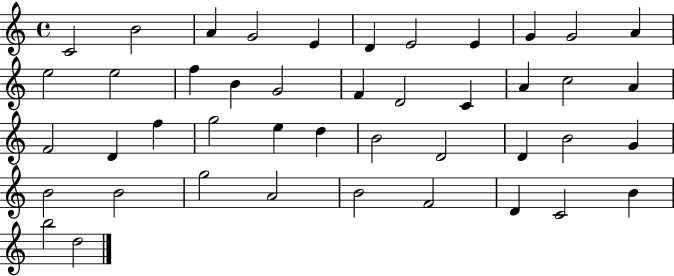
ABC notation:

X:1
T:
M:C
L:1/8
K:C
C4 B4 | A2 G4 E2 | D2 E4 E2 | G2 G4 A2 |
e4 e4 | f2 B2 G4 | F2 D4 C2 | A2 c4 A2 |
F4 D2 f2 | g4 e2 d2 | B4 D4 | D2 B4 G2 |
B4 B4 | g4 A4 | B4 F4 | D2 C4 B2 |
b4 d4 |]